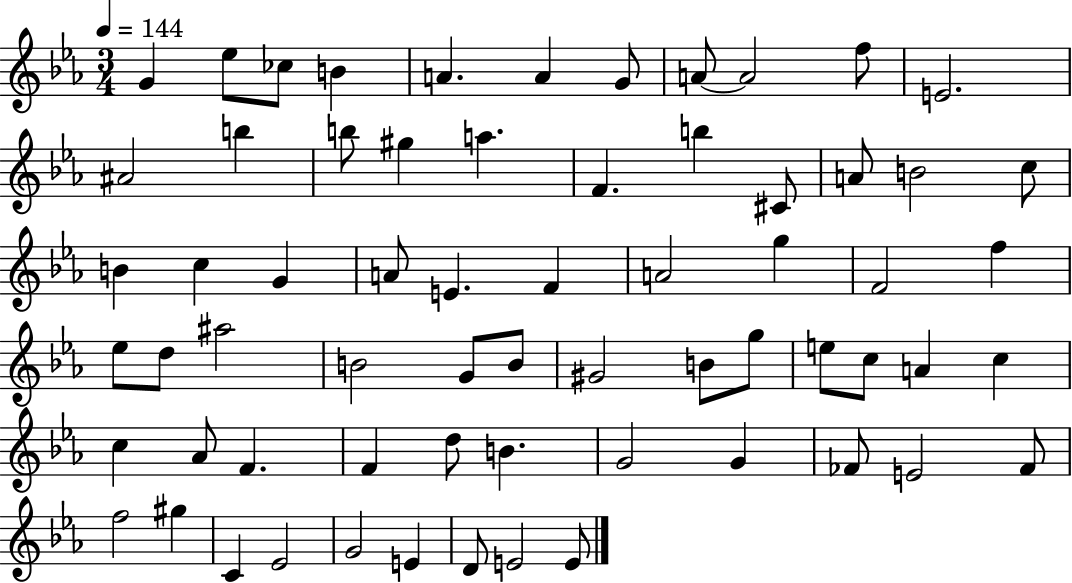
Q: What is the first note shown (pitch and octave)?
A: G4